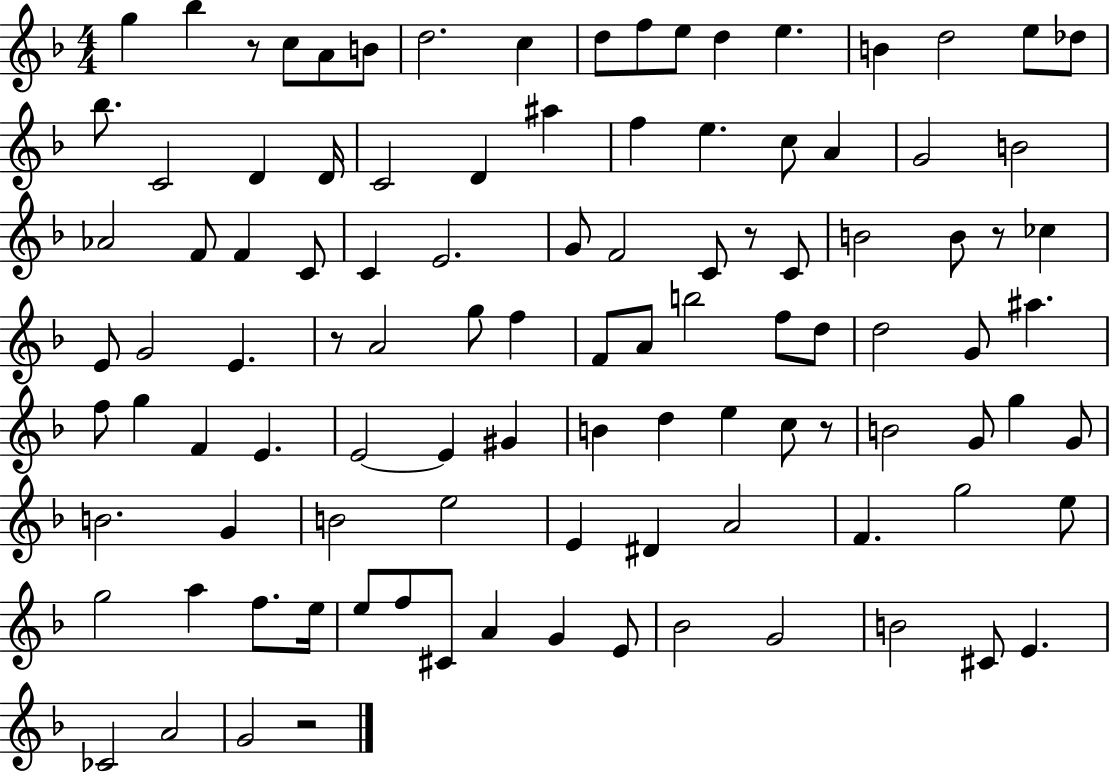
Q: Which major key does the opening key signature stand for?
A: F major